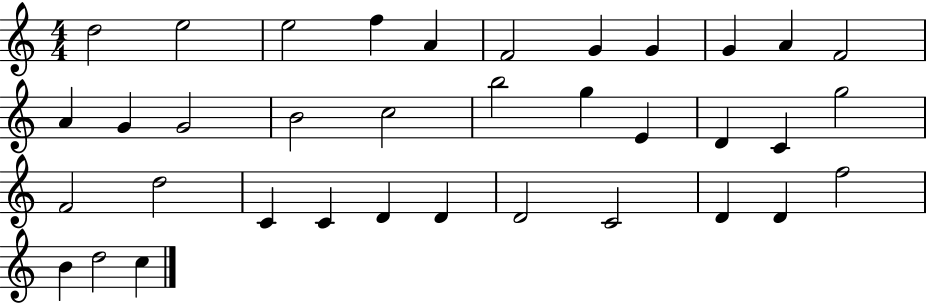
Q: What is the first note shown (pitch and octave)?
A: D5